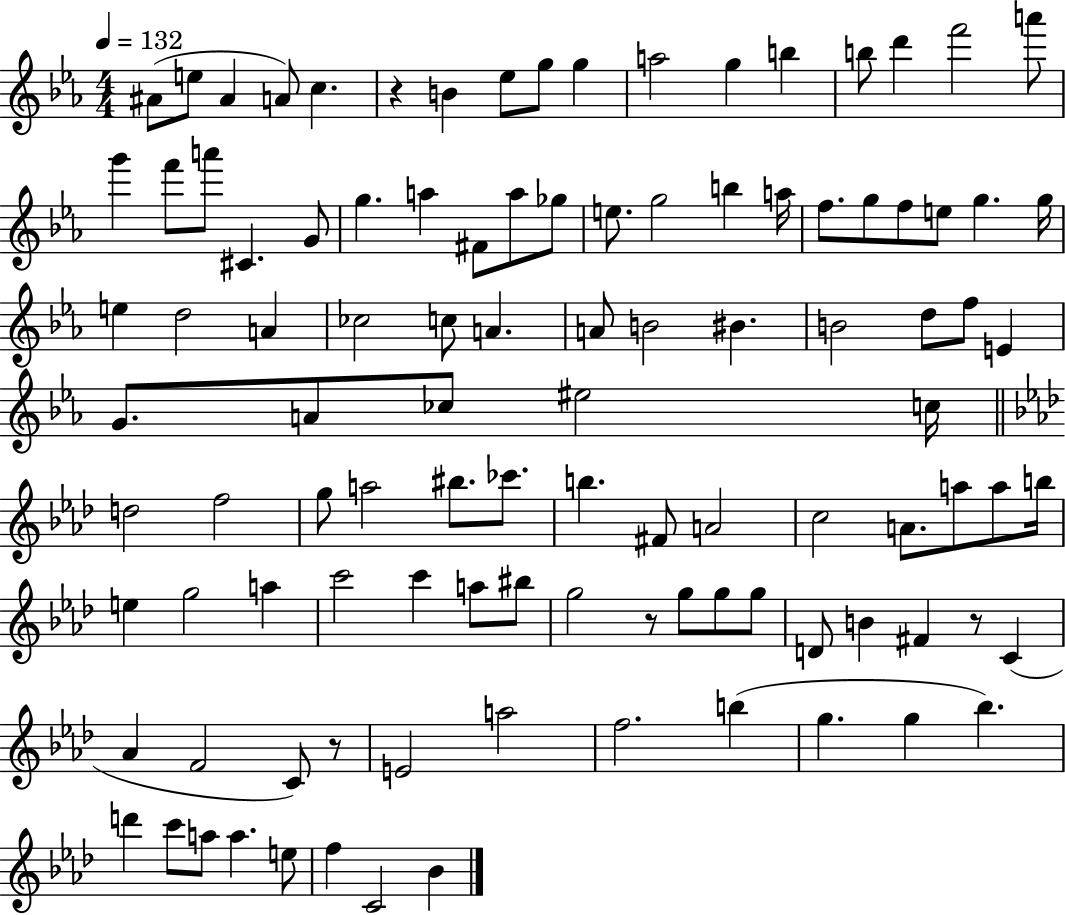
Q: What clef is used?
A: treble